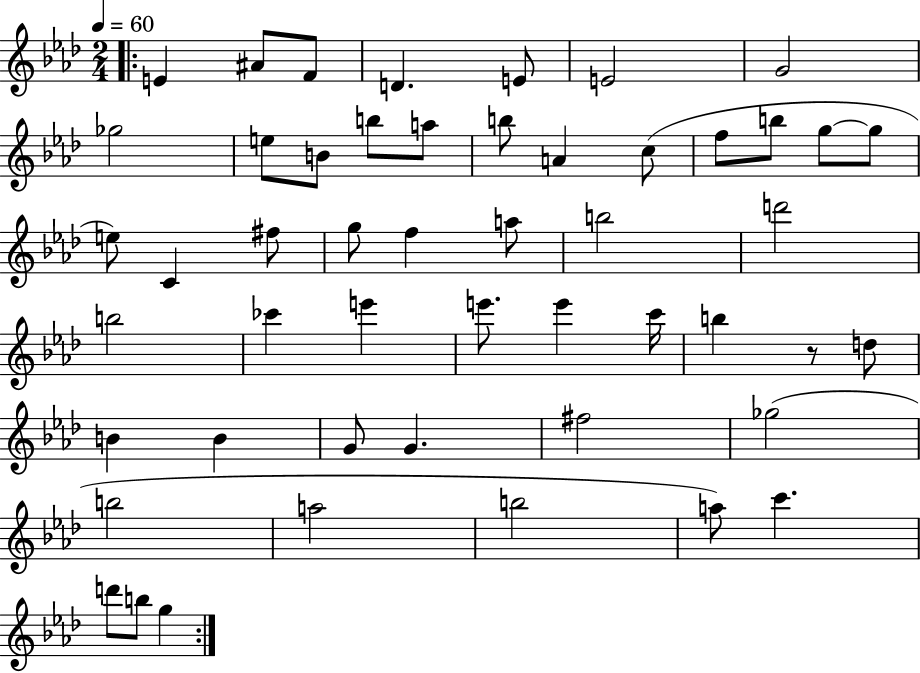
X:1
T:
M:2/4
L:1/8
Q:1/4=60
K:Ab
|: =E2 ^A F | =D3 =E | =E4 | G4 |
_g4 | =e =B =b =a | =b =A2 (c | f =b g- g |
=e) C2 ^f | g f2 =a | =b4 | =d'4 |
=b4 | _c'2 =e'2 | =e'3/2 =e'2 c'/2 | =b2 z =d |
=B2 =B2 | G G3 | ^f4 | (_g4 |
=b4 | =a4 | =b4 | =a) c'3 |
=d' =b g2 :|